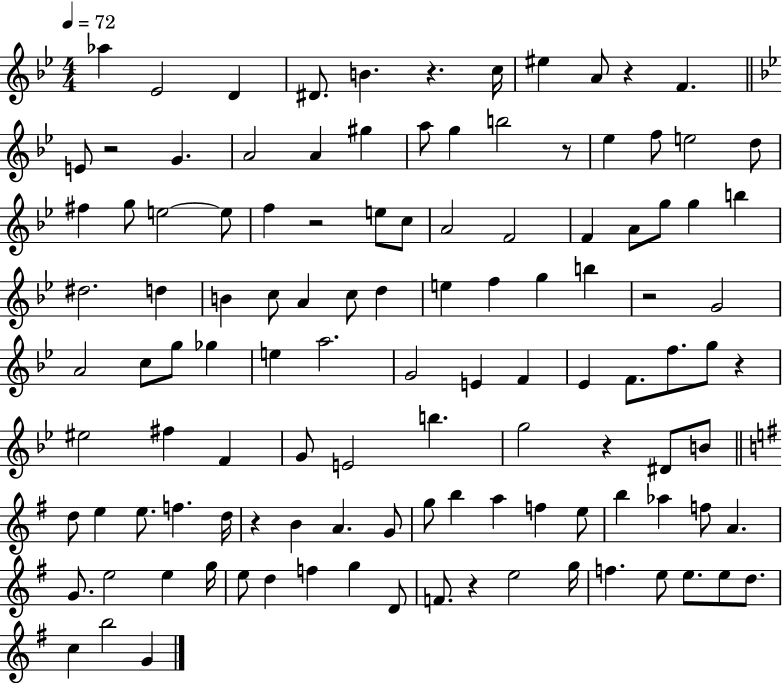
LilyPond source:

{
  \clef treble
  \numericTimeSignature
  \time 4/4
  \key bes \major
  \tempo 4 = 72
  aes''4 ees'2 d'4 | dis'8. b'4. r4. c''16 | eis''4 a'8 r4 f'4. | \bar "||" \break \key bes \major e'8 r2 g'4. | a'2 a'4 gis''4 | a''8 g''4 b''2 r8 | ees''4 f''8 e''2 d''8 | \break fis''4 g''8 e''2~ e''8 | f''4 r2 e''8 c''8 | a'2 f'2 | f'4 a'8 g''8 g''4 b''4 | \break dis''2. d''4 | b'4 c''8 a'4 c''8 d''4 | e''4 f''4 g''4 b''4 | r2 g'2 | \break a'2 c''8 g''8 ges''4 | e''4 a''2. | g'2 e'4 f'4 | ees'4 f'8. f''8. g''8 r4 | \break eis''2 fis''4 f'4 | g'8 e'2 b''4. | g''2 r4 dis'8 b'8 | \bar "||" \break \key e \minor d''8 e''4 e''8. f''4. d''16 | r4 b'4 a'4. g'8 | g''8 b''4 a''4 f''4 e''8 | b''4 aes''4 f''8 a'4. | \break g'8. e''2 e''4 g''16 | e''8 d''4 f''4 g''4 d'8 | f'8. r4 e''2 g''16 | f''4. e''8 e''8. e''8 d''8. | \break c''4 b''2 g'4 | \bar "|."
}